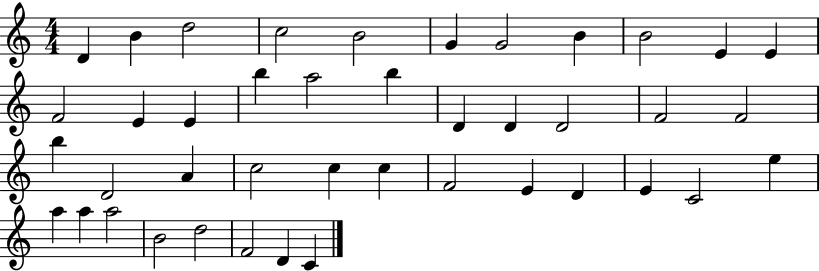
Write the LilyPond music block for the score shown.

{
  \clef treble
  \numericTimeSignature
  \time 4/4
  \key c \major
  d'4 b'4 d''2 | c''2 b'2 | g'4 g'2 b'4 | b'2 e'4 e'4 | \break f'2 e'4 e'4 | b''4 a''2 b''4 | d'4 d'4 d'2 | f'2 f'2 | \break b''4 d'2 a'4 | c''2 c''4 c''4 | f'2 e'4 d'4 | e'4 c'2 e''4 | \break a''4 a''4 a''2 | b'2 d''2 | f'2 d'4 c'4 | \bar "|."
}